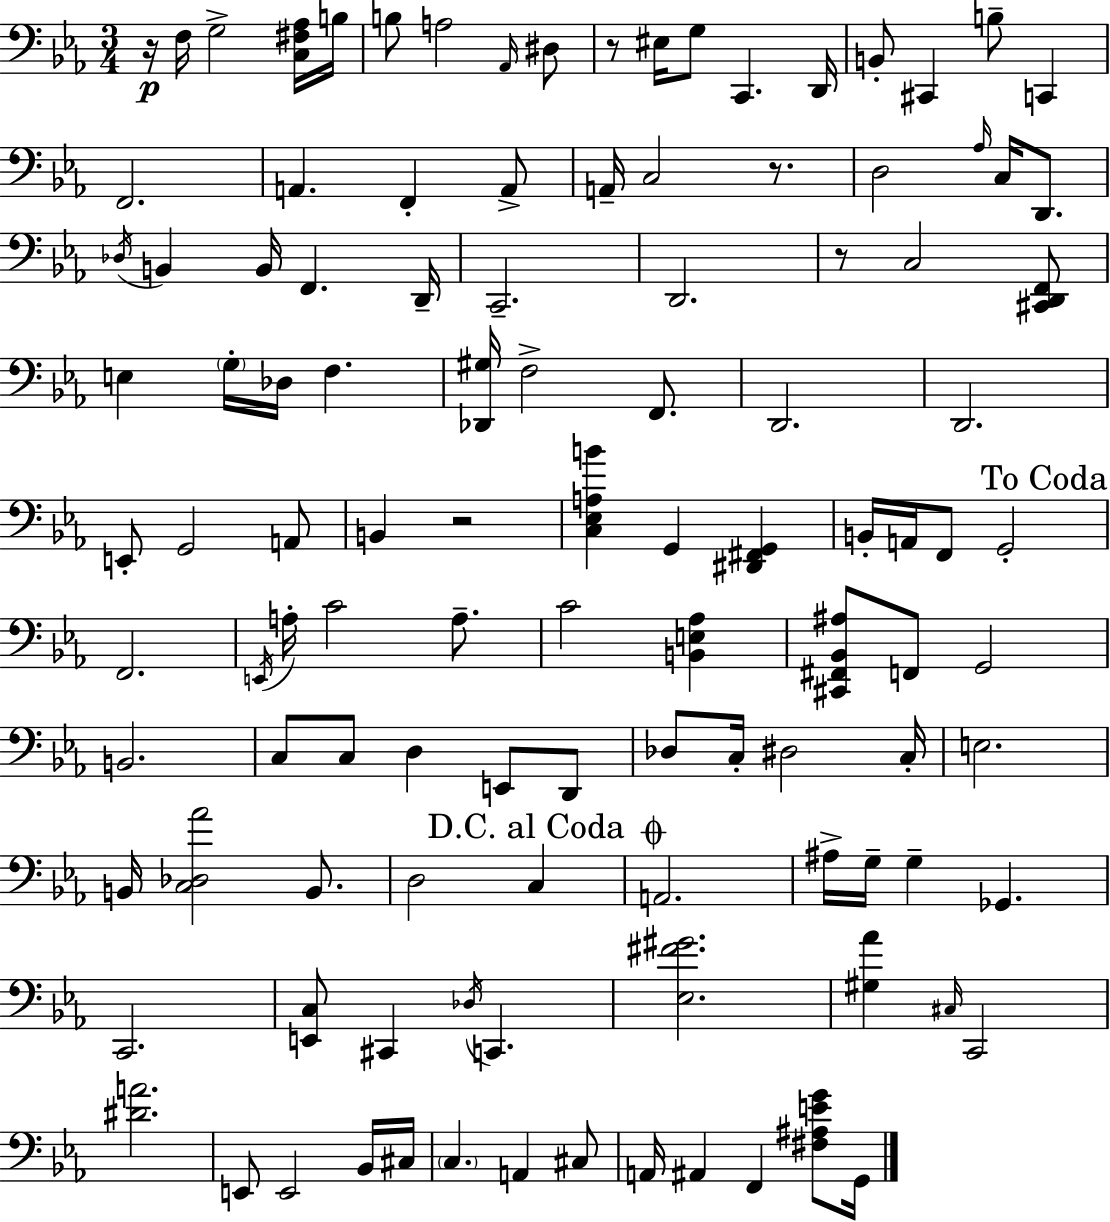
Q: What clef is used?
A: bass